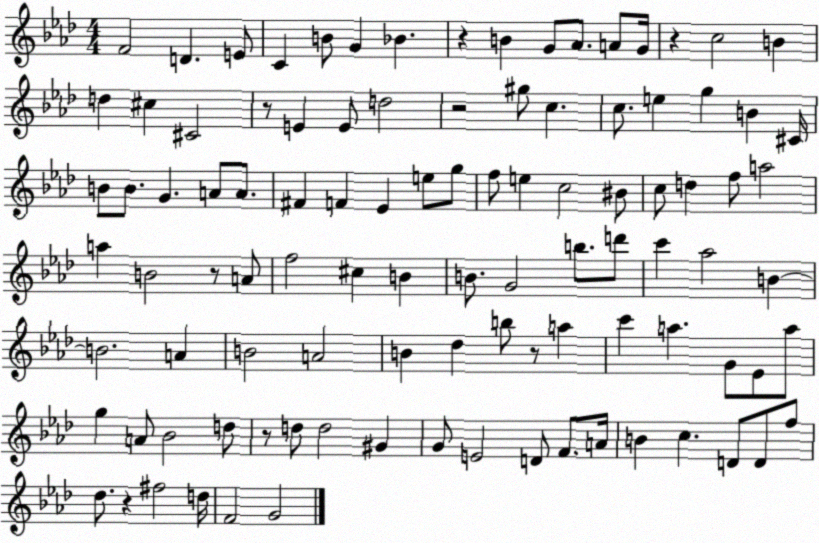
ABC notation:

X:1
T:
M:4/4
L:1/8
K:Ab
F4 =D3 =E | C2 =B G2 _B3 | z2 =B2 G A3/2 =A G/2 | z2 c4 =B2 |
=d2 ^c2 ^C4 | z =E2 =E =d4 | z4 ^g c3 | c3/2 =e2 g2 =B2 ^C/2 |
=B =B3/2 G3 =A =A3/2 | ^F2 =F2 E2 =e g | f =e2 c4 ^B | c =d2 f =a4 |
=a2 =B4 z =A | f4 ^c2 =B2 | =B3/2 G4 =b3/2 =d' | c'2 a4 =B2- |
=B6 =A2 | =B4 =A4 | =B2 d2 =b z =a2 | c'2 =a3 G E =a |
g2 =A B4 =d | z =d =d4 ^G2 | G =E4 =D F3/2 =A/2 | =B2 c3 =D =D f |
d3/2 z2 ^f4 =d/2 | F4 G4 |]